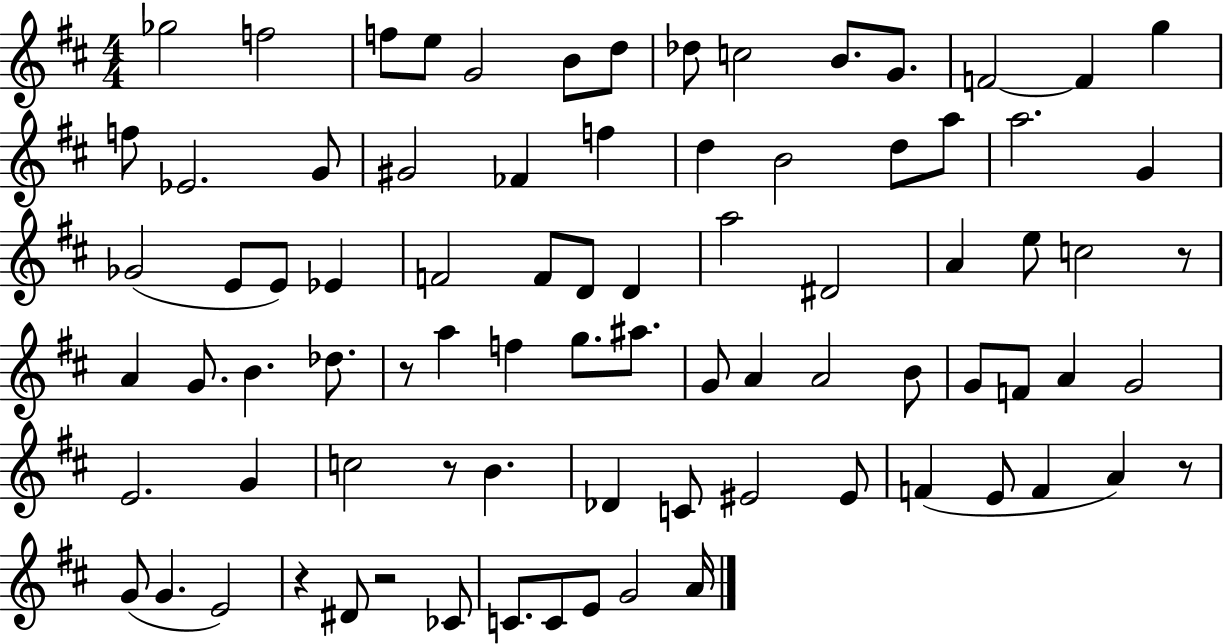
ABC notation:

X:1
T:
M:4/4
L:1/8
K:D
_g4 =f4 | =f e G4 B d | _d =c4 B3/2 G3/2 | =F4- =F2 g2 |
=f _E6 G | ^G4 _F2 =f2 | d2 B4 d a | a6 G2 |
(_G4 E E) _E2 | =F4 =F D D2 | a4 ^D4 | A2 e =c4 z |
A2 G3/2 B3 _d3/2 | z a2 =f2 g3/2 ^a3/2 | G A2 A4 B | G =F A2 G4 |
E6 G2 | =c4 z B3 | _D2 =C ^E4 ^E | (=F2 E =F2 A2) z |
(G G3 E4) | z2 ^D z4 _C | =C3/2 =C E G4 A/2 |]